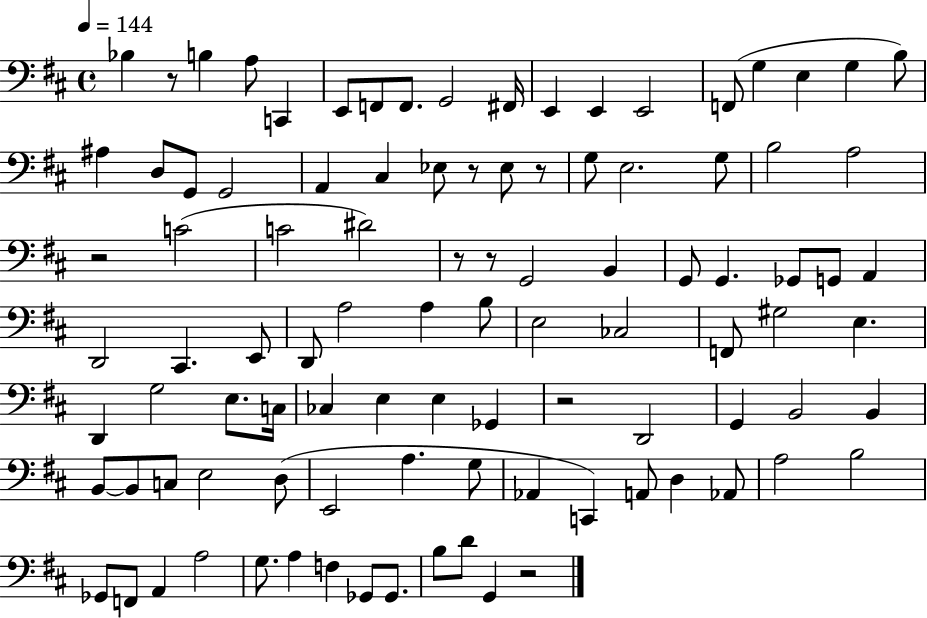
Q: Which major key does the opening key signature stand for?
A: D major